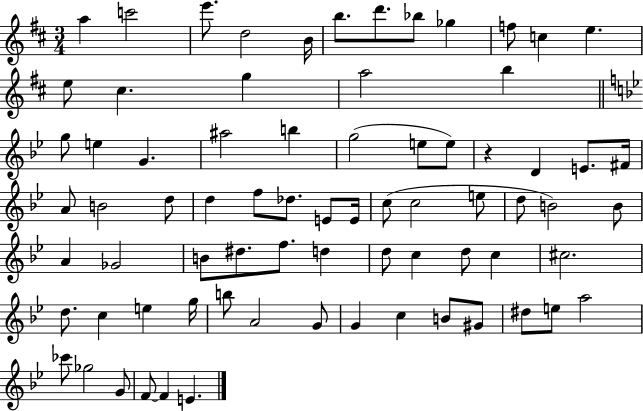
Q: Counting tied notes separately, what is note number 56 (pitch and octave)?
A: E5